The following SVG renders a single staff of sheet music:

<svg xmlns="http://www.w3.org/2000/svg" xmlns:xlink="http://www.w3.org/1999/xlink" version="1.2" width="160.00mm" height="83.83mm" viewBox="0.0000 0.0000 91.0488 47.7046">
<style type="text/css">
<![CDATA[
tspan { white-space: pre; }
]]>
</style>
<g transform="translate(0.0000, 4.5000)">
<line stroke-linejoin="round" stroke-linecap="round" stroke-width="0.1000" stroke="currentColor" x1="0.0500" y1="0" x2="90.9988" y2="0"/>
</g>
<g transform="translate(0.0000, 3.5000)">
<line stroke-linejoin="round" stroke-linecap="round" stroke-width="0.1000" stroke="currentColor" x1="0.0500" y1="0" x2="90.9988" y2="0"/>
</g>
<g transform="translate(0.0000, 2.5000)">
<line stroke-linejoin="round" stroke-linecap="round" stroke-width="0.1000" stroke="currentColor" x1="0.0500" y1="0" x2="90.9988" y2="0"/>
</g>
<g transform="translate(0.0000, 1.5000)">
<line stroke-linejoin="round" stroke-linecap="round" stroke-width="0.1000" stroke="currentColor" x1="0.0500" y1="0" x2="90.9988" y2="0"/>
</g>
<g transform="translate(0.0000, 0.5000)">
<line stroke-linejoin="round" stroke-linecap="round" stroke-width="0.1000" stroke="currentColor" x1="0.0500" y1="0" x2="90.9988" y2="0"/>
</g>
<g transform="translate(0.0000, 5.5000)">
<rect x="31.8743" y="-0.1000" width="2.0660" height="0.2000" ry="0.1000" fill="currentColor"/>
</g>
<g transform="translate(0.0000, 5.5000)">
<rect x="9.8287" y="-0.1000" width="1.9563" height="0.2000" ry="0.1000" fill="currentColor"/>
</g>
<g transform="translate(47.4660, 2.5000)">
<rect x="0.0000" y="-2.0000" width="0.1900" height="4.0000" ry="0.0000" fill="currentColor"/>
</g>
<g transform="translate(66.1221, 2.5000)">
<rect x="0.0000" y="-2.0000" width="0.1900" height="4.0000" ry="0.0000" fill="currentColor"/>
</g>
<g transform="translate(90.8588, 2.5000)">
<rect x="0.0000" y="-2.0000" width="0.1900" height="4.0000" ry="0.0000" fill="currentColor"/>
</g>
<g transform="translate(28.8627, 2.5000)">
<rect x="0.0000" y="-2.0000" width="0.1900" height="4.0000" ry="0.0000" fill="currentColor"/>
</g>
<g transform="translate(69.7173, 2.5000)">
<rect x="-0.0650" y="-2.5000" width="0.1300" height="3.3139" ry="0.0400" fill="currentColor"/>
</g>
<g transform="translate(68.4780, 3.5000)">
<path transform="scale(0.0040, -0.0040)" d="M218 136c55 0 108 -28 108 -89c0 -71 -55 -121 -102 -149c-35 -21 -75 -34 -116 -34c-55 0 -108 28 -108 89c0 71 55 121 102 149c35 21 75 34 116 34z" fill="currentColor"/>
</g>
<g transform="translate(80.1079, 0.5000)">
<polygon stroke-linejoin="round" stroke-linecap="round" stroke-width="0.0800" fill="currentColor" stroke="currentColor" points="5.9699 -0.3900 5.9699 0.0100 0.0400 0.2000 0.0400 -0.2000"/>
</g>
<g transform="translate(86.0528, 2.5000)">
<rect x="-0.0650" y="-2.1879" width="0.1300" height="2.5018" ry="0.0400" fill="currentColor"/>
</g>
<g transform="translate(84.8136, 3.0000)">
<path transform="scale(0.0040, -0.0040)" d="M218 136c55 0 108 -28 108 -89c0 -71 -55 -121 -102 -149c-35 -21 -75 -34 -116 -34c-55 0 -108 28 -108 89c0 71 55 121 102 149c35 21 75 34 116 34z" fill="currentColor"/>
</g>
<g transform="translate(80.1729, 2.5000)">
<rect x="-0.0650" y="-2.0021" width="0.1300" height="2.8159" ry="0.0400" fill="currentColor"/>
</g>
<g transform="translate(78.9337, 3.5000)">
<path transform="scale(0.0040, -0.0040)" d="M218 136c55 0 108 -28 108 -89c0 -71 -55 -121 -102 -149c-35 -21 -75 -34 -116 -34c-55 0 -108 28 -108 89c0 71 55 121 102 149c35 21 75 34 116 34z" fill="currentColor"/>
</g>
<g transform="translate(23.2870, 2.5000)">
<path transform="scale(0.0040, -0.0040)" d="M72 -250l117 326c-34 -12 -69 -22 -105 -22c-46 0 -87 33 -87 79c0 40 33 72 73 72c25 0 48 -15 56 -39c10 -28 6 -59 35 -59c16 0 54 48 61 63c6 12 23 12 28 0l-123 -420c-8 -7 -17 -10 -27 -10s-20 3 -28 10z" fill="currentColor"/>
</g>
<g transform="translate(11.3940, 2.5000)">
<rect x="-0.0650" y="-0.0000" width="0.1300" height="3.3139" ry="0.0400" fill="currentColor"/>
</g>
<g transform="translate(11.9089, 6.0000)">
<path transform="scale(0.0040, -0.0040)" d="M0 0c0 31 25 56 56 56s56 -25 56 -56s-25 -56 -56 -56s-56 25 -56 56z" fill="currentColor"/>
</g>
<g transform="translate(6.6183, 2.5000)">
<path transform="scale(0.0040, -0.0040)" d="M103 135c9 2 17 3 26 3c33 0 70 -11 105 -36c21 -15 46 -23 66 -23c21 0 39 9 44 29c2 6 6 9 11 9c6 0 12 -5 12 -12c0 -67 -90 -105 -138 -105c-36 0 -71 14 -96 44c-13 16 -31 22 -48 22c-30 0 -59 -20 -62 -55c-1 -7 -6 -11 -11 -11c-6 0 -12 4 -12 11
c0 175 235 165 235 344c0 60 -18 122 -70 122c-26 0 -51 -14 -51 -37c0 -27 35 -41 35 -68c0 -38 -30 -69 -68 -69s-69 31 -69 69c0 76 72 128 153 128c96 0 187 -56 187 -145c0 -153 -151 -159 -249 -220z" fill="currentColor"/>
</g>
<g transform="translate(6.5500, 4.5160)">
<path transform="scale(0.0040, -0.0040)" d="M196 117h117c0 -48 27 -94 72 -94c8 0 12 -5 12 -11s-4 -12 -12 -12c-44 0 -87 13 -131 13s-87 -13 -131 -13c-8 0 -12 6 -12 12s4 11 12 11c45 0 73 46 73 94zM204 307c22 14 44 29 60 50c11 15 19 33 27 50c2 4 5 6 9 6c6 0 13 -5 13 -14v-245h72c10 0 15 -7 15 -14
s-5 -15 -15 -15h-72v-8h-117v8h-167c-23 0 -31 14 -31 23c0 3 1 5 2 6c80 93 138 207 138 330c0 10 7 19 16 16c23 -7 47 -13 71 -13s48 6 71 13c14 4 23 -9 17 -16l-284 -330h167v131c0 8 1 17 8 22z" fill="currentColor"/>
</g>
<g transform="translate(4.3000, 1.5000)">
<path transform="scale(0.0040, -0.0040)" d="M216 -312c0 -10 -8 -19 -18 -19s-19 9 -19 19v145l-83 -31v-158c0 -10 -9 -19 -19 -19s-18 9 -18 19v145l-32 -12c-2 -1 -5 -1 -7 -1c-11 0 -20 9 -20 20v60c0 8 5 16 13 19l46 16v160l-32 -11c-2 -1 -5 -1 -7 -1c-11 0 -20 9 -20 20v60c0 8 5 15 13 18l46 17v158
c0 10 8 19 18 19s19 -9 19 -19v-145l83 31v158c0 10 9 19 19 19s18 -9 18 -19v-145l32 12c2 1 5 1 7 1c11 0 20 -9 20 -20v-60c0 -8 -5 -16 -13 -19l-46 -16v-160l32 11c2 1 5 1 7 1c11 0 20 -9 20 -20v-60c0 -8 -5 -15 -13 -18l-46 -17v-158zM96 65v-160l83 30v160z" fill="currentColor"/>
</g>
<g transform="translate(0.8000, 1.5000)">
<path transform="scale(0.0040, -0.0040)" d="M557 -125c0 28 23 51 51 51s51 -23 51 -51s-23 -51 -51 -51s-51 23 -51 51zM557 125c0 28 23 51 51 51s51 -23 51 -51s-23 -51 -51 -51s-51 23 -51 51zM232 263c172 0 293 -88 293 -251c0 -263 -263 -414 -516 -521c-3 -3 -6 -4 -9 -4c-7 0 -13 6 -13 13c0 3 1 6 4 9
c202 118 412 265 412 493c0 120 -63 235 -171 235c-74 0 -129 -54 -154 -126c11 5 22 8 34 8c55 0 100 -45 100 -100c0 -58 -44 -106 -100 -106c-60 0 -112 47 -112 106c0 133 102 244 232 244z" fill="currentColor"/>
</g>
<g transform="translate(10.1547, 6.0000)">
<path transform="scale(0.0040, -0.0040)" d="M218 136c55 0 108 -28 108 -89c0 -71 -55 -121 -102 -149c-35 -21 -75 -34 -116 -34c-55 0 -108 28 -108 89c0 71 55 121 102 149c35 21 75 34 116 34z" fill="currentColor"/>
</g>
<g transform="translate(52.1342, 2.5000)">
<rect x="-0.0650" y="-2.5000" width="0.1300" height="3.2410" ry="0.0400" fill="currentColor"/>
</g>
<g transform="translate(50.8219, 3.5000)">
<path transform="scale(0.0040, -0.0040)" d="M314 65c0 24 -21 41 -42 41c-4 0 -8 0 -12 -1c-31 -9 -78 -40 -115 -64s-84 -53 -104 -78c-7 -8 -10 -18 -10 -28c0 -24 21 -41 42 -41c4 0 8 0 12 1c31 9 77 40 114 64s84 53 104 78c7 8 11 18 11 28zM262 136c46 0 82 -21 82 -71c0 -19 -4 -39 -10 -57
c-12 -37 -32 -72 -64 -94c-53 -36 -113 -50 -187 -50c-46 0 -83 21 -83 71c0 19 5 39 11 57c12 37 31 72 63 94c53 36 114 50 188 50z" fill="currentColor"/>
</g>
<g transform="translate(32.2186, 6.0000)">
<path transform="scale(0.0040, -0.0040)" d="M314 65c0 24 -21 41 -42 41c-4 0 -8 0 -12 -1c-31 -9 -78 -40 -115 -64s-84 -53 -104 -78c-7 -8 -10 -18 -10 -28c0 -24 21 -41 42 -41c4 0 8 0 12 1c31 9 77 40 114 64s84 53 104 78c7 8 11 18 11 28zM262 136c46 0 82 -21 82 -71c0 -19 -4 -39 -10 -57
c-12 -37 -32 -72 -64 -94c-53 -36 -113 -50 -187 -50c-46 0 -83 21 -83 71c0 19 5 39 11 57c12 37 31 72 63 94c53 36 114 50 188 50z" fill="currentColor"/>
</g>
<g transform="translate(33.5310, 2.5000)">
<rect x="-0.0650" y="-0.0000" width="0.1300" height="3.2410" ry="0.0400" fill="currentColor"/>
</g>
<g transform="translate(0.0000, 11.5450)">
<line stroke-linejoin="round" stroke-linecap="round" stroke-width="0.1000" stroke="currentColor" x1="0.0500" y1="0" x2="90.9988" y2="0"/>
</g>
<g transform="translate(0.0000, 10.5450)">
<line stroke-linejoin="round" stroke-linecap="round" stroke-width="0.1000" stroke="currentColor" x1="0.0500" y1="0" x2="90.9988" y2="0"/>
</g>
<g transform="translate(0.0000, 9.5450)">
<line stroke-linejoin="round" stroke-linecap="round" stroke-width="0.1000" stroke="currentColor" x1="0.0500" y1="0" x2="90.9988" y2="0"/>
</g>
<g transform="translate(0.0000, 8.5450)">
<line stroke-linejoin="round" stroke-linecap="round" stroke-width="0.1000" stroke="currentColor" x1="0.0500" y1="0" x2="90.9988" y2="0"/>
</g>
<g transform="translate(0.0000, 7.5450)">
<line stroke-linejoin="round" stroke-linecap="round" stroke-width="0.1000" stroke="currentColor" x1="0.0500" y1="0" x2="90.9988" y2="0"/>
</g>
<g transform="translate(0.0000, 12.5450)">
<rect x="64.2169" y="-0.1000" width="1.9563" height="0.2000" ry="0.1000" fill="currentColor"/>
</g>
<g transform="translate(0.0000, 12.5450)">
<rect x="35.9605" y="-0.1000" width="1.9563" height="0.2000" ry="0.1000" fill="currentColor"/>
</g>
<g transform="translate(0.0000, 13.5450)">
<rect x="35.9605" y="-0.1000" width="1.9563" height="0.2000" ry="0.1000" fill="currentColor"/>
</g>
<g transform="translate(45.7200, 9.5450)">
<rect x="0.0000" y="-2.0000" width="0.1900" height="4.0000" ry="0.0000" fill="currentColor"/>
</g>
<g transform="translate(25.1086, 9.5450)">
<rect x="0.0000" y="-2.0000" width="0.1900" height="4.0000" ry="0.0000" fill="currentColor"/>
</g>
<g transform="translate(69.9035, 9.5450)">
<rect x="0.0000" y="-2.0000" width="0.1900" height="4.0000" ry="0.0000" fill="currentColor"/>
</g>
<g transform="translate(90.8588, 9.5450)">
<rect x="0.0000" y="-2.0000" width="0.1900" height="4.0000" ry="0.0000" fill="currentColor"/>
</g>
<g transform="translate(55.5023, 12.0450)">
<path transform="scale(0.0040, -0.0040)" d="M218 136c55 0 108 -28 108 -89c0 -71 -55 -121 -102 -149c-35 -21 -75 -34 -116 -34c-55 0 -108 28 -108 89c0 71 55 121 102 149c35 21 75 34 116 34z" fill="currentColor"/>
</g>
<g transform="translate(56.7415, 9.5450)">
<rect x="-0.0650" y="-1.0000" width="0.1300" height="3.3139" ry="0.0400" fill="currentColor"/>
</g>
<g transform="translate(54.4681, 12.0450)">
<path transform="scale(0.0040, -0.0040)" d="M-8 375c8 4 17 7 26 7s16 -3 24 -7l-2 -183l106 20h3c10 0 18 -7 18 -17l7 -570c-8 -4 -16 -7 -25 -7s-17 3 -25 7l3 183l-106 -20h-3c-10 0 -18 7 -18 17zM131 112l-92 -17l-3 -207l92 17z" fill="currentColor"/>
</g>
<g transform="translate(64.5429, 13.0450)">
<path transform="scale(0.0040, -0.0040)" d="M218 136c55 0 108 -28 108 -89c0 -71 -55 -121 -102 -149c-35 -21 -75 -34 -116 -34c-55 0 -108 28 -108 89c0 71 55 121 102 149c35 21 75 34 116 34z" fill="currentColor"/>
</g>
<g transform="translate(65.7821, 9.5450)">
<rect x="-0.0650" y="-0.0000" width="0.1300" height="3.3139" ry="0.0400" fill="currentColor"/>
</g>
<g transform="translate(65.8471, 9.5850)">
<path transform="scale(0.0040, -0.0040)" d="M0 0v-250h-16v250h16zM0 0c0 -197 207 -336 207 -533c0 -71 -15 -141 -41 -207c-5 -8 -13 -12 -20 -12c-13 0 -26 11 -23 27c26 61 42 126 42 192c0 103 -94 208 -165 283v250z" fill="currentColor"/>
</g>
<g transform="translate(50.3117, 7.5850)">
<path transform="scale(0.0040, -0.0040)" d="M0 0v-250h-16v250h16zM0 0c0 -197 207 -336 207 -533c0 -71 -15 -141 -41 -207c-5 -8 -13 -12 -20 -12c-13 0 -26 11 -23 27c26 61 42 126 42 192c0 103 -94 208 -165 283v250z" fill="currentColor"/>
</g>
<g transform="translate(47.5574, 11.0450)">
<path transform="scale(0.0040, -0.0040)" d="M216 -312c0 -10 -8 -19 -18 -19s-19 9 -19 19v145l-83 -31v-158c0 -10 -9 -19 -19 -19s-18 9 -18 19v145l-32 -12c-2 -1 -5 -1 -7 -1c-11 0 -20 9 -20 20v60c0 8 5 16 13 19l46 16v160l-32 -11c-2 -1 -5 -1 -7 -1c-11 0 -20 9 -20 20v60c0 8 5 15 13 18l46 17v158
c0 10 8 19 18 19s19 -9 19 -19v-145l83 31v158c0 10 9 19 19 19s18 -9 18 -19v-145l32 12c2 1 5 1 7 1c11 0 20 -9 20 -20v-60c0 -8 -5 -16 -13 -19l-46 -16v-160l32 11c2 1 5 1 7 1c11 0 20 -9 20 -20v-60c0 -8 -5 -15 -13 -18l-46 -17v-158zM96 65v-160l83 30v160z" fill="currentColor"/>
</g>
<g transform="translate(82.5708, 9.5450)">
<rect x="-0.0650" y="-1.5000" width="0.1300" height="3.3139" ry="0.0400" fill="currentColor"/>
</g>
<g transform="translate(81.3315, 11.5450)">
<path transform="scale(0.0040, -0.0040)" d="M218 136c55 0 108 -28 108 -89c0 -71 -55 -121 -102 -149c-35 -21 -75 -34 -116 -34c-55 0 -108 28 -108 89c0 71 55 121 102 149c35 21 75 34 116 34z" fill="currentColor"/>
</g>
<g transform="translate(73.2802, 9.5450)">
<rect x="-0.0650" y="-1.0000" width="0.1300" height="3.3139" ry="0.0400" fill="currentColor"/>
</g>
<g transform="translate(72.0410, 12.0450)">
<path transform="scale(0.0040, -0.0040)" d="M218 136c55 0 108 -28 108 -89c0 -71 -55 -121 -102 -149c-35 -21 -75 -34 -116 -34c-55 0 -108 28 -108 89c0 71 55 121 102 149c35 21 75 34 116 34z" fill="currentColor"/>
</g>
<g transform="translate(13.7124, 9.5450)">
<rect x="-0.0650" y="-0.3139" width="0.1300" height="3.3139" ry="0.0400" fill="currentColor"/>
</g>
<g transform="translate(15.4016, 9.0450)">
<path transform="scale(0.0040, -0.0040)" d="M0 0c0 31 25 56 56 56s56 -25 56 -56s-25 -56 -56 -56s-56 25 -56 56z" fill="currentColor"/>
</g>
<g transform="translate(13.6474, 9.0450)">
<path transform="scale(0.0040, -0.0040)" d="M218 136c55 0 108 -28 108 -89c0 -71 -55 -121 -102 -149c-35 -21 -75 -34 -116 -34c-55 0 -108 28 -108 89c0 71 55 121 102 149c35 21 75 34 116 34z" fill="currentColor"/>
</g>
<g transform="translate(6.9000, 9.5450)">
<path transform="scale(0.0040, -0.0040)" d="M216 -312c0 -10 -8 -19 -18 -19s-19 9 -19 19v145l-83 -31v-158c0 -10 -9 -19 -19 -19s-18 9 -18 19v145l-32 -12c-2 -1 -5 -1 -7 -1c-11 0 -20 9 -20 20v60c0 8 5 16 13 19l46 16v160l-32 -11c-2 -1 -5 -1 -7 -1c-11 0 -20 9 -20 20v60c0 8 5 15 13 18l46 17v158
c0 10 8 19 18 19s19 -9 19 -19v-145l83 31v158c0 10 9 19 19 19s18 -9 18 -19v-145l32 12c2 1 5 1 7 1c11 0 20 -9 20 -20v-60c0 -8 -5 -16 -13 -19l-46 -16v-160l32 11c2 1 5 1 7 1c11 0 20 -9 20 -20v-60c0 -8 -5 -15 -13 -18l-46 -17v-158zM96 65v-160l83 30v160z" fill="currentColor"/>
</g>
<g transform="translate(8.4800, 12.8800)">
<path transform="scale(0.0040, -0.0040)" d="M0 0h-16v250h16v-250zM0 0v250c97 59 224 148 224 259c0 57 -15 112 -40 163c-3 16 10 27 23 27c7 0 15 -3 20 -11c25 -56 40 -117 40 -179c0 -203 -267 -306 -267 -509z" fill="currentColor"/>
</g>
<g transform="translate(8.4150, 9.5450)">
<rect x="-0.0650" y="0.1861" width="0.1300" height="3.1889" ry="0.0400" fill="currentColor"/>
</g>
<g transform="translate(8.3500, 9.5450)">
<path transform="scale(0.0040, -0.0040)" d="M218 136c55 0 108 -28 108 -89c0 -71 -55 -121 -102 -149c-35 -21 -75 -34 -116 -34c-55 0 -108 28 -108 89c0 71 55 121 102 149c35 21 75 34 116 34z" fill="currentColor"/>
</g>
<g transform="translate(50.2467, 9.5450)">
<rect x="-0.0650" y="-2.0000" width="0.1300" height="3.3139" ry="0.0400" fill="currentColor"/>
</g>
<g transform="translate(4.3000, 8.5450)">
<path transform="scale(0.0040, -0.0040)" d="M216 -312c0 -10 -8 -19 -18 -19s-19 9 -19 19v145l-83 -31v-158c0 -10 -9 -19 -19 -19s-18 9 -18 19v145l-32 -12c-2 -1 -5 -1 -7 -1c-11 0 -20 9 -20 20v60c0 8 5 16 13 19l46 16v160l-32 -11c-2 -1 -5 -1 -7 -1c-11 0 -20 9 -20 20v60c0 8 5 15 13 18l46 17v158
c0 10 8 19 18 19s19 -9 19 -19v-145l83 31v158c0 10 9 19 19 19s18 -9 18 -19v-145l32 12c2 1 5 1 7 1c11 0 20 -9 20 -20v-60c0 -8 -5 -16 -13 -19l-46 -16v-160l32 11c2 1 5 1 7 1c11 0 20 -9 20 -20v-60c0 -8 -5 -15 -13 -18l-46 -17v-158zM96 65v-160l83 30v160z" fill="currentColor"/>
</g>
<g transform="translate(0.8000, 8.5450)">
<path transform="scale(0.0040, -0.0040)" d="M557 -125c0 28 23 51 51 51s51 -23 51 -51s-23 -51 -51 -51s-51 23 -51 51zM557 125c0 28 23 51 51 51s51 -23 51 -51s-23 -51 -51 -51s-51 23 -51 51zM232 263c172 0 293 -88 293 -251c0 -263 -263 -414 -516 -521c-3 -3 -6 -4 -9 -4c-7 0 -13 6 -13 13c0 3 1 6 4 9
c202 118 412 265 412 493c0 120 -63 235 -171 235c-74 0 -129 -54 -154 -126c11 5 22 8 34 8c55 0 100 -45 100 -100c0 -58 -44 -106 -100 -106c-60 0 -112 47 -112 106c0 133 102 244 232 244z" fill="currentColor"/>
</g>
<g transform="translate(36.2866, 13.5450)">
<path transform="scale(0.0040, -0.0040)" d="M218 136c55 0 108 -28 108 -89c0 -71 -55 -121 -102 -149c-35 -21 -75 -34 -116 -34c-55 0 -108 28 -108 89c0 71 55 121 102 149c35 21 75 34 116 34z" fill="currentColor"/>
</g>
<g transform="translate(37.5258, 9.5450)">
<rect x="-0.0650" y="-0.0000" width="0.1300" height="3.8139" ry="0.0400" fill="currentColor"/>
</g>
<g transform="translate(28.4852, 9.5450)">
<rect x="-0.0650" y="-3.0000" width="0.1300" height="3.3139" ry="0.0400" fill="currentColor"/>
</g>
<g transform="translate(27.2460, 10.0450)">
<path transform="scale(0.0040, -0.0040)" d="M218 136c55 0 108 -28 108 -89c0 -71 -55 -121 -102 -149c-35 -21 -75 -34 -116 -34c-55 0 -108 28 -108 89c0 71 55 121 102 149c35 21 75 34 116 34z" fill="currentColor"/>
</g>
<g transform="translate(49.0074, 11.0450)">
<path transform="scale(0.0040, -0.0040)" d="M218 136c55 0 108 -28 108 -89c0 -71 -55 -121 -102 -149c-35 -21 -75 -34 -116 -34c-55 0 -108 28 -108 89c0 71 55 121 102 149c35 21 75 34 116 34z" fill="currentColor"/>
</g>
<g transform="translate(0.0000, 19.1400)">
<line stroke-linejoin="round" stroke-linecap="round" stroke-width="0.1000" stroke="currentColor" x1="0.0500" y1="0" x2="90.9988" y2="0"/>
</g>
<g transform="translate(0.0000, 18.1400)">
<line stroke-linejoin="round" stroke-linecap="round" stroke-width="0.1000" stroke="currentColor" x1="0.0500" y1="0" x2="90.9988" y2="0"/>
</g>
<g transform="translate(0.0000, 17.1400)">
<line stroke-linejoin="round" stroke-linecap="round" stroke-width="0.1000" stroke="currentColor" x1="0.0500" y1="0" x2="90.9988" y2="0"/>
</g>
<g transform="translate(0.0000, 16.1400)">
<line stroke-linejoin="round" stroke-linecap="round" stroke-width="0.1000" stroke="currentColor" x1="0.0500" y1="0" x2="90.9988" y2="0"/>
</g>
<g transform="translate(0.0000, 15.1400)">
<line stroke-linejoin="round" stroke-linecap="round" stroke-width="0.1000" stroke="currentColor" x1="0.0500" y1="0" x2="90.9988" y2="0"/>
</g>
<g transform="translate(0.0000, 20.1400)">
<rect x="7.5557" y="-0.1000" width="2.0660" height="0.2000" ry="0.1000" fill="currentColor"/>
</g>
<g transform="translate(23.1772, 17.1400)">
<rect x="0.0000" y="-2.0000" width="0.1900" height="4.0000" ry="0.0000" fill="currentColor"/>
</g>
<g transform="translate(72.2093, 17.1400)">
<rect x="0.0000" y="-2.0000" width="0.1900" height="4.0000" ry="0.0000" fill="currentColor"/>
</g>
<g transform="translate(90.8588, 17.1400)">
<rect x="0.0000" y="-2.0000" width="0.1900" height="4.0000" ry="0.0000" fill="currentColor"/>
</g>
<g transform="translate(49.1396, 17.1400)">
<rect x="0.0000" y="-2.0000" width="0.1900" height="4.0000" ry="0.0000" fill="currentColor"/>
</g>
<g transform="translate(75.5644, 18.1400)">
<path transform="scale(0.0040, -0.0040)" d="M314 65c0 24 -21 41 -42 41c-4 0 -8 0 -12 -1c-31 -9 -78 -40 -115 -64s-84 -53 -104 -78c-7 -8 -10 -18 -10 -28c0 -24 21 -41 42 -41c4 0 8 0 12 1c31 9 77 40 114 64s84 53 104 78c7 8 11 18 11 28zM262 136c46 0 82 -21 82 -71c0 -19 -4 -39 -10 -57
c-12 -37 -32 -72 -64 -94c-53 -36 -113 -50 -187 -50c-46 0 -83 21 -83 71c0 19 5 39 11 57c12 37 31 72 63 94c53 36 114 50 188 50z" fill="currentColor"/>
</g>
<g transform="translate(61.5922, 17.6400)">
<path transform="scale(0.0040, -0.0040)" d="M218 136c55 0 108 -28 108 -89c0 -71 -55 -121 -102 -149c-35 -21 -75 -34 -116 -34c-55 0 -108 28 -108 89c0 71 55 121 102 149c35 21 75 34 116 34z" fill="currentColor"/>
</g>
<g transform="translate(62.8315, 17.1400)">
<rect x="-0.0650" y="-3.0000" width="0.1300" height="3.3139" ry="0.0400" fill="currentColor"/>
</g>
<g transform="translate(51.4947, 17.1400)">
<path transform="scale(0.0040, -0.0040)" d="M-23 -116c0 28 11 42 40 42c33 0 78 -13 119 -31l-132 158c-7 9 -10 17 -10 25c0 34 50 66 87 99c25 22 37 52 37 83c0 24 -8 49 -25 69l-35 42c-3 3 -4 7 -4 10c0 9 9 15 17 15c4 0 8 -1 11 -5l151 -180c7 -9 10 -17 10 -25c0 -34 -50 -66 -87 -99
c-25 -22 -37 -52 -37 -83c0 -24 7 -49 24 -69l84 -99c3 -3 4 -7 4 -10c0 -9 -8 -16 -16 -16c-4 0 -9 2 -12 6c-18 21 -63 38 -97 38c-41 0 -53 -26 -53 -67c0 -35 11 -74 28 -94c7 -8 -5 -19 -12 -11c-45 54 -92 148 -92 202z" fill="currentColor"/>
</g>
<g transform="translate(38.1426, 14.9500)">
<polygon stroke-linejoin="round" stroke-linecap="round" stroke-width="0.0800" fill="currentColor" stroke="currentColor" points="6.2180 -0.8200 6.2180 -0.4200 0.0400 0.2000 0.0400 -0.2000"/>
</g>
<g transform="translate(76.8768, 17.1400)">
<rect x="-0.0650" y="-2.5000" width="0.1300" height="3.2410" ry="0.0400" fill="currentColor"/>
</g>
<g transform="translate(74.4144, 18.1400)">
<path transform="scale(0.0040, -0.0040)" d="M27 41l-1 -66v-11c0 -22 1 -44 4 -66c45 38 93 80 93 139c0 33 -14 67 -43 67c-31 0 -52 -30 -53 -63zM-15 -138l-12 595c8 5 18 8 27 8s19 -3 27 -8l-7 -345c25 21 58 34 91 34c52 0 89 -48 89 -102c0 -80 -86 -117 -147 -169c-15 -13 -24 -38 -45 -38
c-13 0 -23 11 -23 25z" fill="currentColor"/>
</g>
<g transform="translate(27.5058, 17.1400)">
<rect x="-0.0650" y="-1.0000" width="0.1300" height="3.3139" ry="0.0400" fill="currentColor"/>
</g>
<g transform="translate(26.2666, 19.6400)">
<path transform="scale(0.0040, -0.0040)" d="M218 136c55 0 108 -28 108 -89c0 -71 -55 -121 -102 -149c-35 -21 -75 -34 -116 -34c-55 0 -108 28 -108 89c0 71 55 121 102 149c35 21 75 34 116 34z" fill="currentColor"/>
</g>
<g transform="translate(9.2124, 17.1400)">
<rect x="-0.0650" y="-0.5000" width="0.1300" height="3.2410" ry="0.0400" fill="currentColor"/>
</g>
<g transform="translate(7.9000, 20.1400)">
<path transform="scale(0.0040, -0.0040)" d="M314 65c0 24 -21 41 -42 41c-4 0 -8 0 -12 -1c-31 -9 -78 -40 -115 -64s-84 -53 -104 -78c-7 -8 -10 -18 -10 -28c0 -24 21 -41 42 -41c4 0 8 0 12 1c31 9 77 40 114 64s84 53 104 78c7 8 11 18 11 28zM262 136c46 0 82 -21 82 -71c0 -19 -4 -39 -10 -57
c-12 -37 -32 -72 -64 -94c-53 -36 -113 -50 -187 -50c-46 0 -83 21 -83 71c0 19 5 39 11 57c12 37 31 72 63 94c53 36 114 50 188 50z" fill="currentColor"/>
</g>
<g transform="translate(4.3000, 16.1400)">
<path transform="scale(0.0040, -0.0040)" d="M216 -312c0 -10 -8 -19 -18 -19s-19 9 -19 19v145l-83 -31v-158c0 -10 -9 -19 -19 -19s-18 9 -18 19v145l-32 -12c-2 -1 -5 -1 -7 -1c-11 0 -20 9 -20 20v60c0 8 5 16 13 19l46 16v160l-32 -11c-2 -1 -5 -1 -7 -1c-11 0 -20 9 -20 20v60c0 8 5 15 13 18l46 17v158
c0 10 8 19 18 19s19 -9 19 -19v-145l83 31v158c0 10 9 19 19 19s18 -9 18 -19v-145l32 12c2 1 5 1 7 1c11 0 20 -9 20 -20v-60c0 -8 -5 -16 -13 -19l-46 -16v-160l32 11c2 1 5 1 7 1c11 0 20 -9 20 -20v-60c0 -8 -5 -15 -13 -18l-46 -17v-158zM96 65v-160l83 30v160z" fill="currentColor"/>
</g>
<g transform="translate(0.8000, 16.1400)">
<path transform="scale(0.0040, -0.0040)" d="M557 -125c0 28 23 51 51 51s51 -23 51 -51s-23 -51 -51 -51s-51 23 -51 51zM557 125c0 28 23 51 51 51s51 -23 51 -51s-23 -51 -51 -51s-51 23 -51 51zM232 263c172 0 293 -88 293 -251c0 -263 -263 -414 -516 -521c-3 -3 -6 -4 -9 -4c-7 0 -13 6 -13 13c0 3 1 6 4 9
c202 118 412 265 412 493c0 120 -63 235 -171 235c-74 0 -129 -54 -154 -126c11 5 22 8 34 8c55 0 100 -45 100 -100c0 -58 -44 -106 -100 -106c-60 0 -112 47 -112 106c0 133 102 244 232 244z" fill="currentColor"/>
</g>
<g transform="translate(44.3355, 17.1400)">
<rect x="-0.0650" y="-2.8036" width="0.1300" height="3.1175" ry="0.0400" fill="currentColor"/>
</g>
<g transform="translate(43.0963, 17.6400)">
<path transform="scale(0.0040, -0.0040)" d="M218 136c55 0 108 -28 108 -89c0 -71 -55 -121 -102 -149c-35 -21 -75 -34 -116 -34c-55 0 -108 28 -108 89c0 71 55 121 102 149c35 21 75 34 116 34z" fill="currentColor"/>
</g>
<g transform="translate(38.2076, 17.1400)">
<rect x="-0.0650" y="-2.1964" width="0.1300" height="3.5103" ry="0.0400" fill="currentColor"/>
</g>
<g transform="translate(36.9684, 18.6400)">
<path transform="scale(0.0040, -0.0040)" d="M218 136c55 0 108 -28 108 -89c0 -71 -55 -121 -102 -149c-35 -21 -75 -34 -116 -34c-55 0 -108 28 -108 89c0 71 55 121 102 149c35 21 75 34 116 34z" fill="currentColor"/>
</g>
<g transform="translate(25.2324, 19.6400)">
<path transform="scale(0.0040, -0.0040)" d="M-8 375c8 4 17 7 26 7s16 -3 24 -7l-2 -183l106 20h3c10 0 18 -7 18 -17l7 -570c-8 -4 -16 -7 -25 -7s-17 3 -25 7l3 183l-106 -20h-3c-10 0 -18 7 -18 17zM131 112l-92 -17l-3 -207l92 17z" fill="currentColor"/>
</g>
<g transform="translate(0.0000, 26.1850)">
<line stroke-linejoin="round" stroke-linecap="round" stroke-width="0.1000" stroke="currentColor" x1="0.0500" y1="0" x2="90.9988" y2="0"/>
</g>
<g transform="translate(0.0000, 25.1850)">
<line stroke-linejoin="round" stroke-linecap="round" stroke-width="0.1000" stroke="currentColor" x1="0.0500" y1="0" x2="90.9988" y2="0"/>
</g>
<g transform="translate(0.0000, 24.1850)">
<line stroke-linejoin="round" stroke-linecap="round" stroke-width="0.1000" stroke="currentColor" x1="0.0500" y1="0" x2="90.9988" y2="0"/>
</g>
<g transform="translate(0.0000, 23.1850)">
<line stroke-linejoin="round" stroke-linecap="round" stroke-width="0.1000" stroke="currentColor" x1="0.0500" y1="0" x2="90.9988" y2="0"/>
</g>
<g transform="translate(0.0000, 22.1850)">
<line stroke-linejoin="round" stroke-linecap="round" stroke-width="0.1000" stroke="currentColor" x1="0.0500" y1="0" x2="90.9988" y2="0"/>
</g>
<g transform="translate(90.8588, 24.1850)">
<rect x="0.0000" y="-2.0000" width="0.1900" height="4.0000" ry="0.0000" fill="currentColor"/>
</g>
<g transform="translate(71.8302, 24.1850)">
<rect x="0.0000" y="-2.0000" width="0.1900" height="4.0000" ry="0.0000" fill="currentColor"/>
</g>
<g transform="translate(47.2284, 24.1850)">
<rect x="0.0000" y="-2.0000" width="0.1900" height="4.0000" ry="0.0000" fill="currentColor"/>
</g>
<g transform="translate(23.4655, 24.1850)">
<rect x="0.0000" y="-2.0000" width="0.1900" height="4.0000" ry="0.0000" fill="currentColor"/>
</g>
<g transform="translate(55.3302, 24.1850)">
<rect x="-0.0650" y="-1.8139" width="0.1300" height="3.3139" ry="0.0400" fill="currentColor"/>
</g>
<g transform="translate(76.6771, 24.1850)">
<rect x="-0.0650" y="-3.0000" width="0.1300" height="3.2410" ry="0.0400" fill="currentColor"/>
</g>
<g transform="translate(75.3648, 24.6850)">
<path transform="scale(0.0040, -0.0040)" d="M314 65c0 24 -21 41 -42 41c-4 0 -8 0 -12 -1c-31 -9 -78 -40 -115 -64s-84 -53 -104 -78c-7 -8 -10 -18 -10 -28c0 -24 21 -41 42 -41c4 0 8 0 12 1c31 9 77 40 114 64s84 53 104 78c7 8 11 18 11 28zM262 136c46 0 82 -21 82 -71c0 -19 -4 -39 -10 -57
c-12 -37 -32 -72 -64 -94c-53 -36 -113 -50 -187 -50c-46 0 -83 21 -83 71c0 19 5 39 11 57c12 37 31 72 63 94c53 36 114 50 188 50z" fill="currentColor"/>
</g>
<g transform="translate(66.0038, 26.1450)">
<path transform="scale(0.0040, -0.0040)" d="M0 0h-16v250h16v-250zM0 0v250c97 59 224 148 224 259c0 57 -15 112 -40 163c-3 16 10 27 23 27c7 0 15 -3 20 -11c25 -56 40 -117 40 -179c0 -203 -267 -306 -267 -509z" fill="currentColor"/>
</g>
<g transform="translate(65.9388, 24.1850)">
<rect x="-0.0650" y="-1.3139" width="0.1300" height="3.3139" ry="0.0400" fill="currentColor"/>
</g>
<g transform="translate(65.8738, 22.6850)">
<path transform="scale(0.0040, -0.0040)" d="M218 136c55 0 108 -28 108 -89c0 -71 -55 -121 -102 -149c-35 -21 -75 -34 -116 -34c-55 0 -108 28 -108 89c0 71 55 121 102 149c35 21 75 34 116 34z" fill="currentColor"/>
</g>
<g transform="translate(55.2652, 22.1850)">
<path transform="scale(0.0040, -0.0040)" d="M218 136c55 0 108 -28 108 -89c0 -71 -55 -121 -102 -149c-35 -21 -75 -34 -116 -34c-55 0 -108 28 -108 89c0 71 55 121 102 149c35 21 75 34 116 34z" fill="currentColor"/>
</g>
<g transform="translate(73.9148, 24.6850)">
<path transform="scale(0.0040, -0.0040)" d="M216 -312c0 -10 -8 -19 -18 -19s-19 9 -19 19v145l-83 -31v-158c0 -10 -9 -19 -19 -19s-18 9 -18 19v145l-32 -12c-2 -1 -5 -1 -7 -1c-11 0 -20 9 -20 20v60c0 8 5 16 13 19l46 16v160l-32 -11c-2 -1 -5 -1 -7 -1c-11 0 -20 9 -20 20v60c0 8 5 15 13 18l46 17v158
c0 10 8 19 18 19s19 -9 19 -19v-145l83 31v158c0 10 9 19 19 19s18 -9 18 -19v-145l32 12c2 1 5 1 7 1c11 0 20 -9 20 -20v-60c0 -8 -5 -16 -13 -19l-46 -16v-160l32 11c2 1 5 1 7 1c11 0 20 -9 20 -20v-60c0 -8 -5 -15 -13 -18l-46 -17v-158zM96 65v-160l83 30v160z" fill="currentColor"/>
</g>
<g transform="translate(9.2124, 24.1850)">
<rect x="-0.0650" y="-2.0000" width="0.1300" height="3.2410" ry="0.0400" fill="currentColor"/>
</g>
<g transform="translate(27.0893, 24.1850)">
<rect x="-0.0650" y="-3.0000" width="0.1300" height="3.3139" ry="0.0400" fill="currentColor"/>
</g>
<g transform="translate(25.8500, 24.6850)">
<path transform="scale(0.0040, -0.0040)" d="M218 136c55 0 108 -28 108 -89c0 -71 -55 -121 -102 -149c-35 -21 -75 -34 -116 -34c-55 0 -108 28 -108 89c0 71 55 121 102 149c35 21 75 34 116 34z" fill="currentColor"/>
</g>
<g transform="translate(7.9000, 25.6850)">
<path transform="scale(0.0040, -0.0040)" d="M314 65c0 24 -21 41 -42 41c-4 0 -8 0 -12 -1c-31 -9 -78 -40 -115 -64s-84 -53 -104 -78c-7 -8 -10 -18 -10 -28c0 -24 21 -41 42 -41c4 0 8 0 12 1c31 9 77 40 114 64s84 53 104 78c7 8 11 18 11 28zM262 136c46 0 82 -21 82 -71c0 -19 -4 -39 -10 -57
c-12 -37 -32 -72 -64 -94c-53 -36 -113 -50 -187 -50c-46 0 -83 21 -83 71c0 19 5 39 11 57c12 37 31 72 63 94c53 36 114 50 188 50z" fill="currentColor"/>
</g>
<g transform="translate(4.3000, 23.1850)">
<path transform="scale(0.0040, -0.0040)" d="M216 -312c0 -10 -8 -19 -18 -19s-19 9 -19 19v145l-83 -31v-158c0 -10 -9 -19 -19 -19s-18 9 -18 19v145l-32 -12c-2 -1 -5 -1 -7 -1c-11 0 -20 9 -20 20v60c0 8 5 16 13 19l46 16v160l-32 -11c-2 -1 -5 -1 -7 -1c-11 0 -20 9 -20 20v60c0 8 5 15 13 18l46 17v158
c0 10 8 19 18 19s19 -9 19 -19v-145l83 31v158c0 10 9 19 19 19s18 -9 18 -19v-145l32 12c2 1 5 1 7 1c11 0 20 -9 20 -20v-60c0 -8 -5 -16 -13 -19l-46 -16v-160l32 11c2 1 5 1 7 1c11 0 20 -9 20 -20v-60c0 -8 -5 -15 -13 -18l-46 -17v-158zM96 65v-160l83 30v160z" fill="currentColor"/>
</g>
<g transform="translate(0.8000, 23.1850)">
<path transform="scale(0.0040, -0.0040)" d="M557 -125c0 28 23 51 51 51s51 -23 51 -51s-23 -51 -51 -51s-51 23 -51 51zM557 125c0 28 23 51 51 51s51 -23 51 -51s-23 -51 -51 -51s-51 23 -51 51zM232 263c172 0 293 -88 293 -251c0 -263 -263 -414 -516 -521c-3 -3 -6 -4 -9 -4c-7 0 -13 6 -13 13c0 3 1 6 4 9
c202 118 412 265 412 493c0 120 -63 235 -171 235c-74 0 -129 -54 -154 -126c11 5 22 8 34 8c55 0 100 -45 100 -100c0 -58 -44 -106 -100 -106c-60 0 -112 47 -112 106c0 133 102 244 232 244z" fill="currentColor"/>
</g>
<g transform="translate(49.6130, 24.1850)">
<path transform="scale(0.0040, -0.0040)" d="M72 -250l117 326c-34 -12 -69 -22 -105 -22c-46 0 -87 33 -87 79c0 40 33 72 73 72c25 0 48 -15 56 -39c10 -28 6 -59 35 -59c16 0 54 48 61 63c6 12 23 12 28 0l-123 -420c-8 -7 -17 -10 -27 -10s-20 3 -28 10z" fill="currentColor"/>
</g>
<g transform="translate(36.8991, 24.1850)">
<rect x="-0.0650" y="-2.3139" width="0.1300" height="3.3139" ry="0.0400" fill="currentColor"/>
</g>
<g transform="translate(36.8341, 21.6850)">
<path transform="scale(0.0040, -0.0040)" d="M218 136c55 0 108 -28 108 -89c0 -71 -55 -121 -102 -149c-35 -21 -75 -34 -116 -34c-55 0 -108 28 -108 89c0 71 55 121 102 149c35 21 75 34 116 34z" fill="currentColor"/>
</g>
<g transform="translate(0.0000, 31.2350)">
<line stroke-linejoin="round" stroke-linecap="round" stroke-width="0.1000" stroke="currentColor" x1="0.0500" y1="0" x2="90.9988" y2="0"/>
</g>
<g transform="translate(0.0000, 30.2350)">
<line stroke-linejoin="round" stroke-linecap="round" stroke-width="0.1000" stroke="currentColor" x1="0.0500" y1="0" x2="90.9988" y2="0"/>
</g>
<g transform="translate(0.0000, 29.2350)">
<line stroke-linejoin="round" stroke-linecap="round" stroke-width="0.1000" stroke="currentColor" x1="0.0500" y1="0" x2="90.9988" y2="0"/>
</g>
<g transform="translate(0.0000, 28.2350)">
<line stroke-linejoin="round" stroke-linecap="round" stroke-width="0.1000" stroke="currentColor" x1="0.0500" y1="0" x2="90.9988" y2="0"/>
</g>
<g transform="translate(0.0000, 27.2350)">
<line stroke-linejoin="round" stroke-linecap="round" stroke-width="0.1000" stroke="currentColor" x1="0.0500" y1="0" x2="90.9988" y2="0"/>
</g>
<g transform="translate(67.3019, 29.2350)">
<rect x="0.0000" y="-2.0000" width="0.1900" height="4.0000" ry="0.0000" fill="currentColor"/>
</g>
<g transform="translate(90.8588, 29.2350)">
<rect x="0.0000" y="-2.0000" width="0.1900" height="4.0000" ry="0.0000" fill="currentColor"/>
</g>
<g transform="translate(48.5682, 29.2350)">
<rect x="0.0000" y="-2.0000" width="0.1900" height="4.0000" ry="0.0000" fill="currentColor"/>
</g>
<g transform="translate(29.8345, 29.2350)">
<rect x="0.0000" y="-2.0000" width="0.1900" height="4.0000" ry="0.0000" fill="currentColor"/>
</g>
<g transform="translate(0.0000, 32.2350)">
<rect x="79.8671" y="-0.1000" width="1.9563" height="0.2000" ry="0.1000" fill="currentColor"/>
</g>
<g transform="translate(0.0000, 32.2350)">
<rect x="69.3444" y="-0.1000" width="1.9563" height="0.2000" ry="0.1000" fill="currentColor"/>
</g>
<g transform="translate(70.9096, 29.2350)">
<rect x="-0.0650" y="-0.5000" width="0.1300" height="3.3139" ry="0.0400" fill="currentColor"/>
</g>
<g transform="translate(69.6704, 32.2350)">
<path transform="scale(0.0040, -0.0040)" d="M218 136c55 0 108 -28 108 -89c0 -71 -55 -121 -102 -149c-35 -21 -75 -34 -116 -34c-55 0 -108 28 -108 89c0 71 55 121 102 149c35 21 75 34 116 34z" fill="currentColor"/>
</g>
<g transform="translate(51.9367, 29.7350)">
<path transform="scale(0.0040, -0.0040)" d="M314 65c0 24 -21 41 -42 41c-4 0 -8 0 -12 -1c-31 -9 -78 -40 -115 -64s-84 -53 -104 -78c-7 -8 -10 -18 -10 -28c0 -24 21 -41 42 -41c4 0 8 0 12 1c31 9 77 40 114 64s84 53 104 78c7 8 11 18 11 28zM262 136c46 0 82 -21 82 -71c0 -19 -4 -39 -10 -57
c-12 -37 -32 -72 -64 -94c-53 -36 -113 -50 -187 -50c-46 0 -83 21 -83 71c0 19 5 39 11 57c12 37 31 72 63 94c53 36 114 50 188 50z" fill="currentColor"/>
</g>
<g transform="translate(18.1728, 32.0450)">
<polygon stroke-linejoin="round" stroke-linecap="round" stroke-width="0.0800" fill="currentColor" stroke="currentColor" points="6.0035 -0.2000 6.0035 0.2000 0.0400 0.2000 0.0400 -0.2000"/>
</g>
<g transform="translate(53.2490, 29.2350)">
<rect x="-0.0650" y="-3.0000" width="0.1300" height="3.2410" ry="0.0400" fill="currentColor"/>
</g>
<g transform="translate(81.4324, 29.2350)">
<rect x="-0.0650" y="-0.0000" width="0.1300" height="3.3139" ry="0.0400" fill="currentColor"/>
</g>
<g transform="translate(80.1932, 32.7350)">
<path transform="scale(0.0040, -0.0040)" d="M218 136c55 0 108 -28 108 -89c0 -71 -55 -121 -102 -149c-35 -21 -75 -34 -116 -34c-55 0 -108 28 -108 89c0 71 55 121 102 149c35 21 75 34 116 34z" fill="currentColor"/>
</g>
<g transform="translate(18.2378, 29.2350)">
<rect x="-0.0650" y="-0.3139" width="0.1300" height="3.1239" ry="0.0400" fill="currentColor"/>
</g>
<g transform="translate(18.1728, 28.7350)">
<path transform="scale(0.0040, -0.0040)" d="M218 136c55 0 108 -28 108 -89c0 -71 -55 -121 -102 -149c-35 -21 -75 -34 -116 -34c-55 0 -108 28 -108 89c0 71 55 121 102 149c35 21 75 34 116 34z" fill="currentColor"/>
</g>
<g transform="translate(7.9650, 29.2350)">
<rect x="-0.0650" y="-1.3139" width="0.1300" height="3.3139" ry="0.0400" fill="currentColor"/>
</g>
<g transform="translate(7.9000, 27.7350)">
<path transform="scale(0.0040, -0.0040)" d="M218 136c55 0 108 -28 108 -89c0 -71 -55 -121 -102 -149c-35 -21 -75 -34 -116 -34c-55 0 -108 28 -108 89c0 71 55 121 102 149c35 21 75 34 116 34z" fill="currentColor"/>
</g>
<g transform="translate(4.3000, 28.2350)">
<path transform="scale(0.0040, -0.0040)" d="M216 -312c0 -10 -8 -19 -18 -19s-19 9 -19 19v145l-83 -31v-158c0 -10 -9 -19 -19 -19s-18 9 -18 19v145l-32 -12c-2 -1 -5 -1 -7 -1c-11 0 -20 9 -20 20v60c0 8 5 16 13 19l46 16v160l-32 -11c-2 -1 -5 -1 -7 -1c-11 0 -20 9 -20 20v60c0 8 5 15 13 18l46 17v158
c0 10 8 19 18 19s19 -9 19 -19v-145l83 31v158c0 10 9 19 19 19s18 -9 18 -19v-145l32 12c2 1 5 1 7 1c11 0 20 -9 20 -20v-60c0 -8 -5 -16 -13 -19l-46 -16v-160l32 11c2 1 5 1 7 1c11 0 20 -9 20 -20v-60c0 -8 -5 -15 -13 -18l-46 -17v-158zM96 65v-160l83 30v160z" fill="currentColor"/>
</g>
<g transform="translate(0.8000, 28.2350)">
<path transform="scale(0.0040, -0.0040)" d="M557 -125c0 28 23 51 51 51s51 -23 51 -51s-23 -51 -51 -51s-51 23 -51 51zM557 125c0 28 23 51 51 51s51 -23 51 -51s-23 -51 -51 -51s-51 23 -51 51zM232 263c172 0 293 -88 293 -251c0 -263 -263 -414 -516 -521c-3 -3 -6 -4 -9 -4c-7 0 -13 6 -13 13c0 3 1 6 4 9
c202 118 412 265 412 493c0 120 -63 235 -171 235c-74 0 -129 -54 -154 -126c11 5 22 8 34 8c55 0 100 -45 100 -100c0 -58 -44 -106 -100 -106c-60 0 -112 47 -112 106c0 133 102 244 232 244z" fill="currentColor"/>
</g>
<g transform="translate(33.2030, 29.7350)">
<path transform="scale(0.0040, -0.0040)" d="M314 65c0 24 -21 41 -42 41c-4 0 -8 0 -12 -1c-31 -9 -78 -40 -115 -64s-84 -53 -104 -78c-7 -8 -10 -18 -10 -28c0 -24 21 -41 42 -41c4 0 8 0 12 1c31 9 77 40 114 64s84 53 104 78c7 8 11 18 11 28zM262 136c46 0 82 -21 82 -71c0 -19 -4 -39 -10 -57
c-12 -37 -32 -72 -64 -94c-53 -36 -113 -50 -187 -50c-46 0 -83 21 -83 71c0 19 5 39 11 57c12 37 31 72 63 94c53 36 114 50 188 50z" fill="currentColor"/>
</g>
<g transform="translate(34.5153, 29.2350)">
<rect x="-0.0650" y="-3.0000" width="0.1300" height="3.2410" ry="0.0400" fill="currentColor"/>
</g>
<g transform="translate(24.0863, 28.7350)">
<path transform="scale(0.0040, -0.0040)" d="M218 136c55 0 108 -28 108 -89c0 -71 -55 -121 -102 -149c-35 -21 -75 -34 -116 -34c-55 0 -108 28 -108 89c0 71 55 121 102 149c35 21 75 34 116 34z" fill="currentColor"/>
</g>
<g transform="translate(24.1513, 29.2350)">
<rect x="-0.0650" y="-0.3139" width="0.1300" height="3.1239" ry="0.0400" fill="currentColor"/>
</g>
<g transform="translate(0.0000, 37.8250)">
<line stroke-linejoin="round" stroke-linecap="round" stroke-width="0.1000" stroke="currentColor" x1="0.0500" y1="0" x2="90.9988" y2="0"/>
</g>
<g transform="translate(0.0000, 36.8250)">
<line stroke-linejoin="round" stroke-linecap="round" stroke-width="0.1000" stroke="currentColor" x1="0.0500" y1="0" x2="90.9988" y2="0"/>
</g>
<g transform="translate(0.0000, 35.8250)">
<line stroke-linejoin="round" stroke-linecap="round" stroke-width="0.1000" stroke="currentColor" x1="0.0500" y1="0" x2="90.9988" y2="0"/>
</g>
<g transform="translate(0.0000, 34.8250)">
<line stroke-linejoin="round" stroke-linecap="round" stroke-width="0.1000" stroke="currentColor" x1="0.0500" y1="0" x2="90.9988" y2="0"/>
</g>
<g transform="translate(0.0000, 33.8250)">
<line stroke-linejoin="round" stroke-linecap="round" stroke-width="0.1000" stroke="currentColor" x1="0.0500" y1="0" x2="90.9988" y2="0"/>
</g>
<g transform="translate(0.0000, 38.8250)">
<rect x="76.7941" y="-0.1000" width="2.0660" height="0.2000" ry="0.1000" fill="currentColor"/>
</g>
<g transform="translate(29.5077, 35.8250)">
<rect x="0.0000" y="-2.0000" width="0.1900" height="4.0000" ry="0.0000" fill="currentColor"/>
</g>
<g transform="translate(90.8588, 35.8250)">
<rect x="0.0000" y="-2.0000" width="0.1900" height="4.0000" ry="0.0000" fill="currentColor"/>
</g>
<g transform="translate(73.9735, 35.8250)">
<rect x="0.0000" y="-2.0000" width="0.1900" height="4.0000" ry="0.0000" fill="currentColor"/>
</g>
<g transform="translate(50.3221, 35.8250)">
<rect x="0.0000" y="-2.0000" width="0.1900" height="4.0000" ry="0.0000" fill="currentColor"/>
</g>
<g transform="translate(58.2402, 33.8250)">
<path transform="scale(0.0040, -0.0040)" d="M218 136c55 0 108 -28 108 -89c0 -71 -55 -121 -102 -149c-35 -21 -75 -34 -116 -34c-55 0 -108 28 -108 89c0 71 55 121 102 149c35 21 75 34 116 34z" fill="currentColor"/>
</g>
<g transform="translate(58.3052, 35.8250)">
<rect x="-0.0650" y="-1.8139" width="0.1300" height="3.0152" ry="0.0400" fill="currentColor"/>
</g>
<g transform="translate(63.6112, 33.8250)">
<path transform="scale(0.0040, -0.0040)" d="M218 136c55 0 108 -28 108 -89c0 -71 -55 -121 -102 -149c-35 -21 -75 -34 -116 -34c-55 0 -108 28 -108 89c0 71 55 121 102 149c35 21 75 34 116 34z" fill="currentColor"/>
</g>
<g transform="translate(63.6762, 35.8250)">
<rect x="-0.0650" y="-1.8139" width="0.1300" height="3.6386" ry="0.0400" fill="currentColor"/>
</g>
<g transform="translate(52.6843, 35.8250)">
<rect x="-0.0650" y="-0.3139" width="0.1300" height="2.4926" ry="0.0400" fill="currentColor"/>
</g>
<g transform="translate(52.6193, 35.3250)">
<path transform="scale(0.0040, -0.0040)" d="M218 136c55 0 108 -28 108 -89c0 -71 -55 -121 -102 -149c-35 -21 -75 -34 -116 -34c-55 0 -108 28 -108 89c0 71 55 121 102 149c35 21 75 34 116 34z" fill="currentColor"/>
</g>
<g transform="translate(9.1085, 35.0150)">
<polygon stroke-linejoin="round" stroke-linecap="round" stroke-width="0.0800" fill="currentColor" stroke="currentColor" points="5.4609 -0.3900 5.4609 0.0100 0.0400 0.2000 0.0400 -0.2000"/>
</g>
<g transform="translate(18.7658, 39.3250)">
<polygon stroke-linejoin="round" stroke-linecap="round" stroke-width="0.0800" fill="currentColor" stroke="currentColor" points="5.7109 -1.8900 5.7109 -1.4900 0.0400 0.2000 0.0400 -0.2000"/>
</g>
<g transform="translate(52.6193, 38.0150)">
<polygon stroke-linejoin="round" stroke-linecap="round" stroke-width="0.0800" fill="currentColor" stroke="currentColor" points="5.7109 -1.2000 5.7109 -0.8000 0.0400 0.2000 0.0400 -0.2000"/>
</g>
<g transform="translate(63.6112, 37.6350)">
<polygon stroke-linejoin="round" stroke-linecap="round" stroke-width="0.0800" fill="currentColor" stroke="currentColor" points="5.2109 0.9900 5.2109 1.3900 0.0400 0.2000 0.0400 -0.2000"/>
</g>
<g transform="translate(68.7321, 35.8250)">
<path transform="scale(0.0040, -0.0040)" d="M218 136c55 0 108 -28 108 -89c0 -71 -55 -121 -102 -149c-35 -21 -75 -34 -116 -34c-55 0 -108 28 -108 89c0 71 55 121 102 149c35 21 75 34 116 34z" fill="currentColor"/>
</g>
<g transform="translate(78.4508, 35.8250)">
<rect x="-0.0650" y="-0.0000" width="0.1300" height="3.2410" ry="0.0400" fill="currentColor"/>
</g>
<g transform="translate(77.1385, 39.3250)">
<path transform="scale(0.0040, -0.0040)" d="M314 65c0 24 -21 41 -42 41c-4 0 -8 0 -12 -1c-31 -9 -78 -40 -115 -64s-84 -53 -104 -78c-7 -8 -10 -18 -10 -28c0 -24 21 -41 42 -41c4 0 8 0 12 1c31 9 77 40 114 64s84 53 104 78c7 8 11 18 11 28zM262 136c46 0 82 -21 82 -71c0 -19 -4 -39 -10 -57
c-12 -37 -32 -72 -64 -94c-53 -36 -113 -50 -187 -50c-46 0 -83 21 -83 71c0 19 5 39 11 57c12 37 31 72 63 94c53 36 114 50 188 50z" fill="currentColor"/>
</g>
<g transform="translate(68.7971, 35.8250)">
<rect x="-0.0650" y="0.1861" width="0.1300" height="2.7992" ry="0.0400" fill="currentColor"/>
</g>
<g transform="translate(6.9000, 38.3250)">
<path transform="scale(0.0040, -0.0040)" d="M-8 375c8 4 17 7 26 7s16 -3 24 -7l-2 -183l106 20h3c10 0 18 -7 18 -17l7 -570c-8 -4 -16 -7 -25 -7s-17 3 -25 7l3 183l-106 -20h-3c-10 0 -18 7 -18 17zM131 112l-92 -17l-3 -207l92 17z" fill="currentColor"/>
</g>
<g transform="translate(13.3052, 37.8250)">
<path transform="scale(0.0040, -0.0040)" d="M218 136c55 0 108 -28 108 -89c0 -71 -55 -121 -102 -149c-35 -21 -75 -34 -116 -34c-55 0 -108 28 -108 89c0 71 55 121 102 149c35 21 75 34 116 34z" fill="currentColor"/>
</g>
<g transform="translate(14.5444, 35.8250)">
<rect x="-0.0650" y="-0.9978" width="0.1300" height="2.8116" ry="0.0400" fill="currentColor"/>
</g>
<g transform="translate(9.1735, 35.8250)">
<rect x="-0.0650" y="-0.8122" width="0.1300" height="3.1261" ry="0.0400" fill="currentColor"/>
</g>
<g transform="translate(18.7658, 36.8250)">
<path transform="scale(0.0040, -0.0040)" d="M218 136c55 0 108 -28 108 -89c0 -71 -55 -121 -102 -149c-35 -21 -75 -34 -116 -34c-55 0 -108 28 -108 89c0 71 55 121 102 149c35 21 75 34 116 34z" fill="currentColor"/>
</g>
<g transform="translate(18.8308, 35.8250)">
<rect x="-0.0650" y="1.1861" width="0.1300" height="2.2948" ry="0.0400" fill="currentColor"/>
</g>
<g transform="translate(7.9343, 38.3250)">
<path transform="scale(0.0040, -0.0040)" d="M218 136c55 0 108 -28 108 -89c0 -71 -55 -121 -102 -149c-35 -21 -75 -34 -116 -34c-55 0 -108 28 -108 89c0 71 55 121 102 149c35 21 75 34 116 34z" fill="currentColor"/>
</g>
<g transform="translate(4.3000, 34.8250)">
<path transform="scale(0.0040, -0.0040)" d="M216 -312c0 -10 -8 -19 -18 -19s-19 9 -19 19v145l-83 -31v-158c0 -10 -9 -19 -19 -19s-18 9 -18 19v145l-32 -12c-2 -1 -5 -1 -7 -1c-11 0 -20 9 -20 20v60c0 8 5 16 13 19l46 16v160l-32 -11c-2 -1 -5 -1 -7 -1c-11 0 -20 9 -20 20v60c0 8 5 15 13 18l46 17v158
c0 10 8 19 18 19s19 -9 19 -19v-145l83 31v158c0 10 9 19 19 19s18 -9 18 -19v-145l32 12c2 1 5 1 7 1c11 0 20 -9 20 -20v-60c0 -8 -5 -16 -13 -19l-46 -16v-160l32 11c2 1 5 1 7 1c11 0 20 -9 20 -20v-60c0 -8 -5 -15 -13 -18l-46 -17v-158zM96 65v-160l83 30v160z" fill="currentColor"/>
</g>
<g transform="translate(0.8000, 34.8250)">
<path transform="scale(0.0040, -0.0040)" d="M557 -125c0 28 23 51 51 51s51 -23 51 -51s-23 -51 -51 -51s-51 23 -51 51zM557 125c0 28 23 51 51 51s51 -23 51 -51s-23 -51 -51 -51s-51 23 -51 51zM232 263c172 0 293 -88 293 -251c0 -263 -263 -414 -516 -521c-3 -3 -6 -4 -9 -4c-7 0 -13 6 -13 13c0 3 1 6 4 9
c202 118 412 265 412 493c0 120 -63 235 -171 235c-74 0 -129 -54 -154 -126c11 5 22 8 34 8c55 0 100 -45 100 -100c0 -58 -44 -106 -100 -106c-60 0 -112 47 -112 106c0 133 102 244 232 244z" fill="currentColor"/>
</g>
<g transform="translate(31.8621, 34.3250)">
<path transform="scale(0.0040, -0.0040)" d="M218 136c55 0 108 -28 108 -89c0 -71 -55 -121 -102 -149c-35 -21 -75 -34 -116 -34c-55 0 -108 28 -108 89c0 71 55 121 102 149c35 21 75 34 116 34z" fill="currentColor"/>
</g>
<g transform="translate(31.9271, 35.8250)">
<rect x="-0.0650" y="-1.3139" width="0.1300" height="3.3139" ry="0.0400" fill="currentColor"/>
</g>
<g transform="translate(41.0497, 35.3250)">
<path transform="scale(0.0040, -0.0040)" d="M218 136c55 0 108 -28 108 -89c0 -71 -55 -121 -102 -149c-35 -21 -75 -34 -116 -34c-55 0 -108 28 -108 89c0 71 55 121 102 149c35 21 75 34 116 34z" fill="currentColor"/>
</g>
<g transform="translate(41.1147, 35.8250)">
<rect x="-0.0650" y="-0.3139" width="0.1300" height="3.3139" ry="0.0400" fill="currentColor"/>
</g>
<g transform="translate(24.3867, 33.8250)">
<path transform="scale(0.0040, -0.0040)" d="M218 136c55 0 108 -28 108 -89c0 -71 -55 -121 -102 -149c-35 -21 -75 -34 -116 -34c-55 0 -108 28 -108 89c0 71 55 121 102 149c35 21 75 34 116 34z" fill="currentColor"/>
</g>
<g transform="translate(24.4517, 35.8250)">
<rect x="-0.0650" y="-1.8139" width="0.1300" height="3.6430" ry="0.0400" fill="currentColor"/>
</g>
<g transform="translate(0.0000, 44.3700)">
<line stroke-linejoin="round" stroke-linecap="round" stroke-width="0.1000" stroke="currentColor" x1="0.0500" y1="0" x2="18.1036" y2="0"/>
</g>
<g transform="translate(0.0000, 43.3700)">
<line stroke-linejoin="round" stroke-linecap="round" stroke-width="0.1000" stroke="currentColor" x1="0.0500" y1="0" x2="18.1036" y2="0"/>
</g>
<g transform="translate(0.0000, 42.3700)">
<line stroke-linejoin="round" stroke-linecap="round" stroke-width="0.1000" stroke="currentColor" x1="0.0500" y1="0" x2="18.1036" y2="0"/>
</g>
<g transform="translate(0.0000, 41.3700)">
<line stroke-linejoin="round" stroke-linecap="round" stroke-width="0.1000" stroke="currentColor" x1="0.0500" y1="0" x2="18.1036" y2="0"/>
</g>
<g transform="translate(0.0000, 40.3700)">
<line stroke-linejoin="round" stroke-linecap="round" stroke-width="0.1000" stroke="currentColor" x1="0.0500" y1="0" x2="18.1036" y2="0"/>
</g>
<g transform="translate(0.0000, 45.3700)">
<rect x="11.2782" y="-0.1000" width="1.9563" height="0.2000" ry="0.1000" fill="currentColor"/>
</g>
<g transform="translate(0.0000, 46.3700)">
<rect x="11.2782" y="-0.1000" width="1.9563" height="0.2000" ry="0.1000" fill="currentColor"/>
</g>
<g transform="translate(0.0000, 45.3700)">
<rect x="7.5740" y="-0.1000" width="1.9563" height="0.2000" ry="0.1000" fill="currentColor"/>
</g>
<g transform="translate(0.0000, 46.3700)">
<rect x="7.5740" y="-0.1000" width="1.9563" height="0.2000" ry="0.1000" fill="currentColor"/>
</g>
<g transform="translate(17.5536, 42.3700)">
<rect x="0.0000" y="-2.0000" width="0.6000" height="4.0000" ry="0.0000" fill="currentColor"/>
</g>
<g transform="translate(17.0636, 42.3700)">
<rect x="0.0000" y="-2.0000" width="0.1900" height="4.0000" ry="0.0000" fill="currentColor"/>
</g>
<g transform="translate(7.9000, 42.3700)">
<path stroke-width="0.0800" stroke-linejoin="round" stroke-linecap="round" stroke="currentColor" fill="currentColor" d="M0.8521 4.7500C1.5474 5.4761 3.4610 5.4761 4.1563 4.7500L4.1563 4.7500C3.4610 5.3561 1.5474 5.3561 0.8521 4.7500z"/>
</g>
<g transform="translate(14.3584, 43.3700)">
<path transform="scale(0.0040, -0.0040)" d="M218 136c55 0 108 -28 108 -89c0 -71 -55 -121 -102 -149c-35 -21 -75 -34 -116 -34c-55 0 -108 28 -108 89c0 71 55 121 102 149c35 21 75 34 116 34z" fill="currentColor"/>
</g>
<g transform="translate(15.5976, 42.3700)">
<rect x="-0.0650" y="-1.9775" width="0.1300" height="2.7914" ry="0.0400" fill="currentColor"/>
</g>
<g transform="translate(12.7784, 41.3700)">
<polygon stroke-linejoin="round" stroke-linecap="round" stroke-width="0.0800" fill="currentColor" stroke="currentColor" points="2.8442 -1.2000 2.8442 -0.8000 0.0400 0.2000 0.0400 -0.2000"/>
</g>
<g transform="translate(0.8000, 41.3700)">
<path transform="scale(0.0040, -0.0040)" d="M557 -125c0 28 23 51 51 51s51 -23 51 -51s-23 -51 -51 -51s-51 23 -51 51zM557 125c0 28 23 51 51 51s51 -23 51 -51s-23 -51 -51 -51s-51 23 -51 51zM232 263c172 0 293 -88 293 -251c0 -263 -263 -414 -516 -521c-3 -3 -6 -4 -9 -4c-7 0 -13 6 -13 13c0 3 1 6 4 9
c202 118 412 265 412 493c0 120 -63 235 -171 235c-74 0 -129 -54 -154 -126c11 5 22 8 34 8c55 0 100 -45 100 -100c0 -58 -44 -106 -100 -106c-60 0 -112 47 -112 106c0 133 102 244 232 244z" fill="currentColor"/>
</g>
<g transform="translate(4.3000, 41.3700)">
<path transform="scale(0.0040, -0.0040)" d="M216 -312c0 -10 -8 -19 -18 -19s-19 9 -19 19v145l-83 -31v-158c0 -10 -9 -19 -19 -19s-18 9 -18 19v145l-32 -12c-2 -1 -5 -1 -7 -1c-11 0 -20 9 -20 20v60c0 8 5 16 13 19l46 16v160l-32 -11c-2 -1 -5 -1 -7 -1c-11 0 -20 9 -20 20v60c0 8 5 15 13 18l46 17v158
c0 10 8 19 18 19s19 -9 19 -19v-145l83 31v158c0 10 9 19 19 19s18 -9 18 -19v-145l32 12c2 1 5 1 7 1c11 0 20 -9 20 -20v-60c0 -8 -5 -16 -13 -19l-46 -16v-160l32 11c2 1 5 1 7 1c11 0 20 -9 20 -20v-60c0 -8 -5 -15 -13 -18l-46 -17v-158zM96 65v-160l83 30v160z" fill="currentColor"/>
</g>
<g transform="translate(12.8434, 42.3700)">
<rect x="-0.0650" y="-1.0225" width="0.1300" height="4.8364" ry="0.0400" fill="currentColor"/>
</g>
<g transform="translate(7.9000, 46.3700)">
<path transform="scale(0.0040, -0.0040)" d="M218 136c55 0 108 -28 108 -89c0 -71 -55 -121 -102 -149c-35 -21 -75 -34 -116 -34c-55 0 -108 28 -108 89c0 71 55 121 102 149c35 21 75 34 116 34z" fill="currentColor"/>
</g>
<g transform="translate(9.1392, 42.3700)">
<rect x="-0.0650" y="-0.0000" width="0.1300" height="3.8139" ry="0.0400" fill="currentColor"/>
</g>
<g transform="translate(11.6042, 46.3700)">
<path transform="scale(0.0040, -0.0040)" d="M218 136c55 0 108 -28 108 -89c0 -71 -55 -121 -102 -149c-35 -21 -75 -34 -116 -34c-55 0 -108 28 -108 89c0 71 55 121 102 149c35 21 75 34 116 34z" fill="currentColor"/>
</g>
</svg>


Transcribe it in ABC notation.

X:1
T:
M:2/4
L:1/8
K:G clef=bass
D,,3 z | D,,4 | B,,4 | B,,2 B,, C, |
^D, E,3 | C,2 C,,2 | ^A,, =F,,2 D,, | F,,2 G,,2 |
E,,4 | =F,,2 A,, C, | z2 C,2 | _B,,4 |
A,,4 | C,2 B,2 | z A,2 G, | ^C,4 |
G,2 E, E, | C,4 | C,4 | E,,2 D,,2 |
=F,, G,, B,, A, | G,2 E,2 | E, A, A, D, | D,,4 |
C,,2- C,, B,, |]